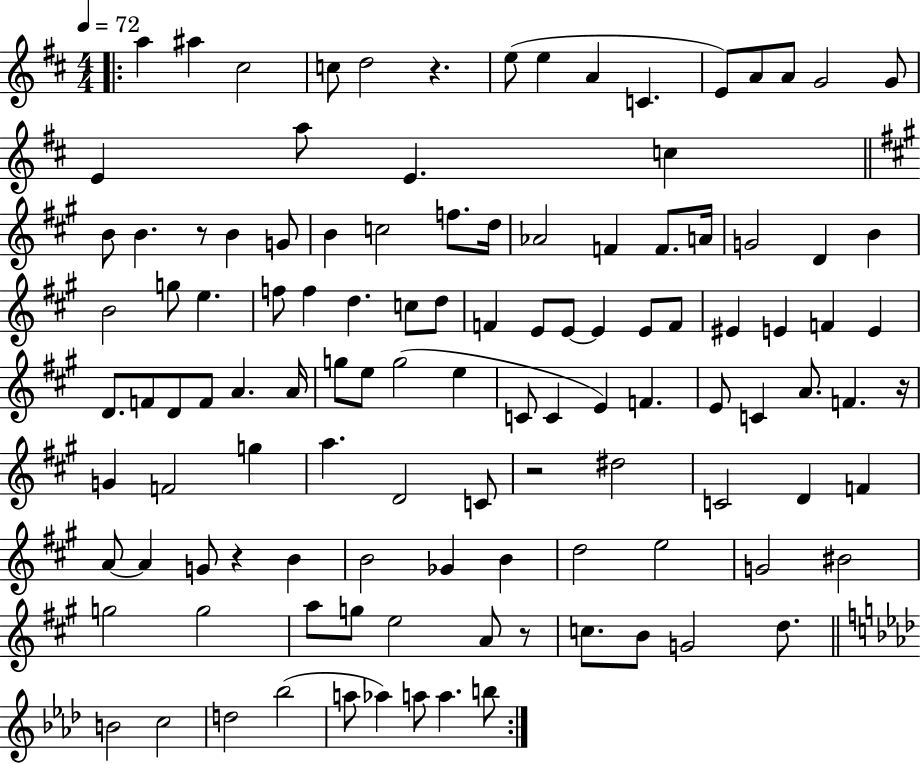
A5/q A#5/q C#5/h C5/e D5/h R/q. E5/e E5/q A4/q C4/q. E4/e A4/e A4/e G4/h G4/e E4/q A5/e E4/q. C5/q B4/e B4/q. R/e B4/q G4/e B4/q C5/h F5/e. D5/s Ab4/h F4/q F4/e. A4/s G4/h D4/q B4/q B4/h G5/e E5/q. F5/e F5/q D5/q. C5/e D5/e F4/q E4/e E4/e E4/q E4/e F4/e E#4/q E4/q F4/q E4/q D4/e. F4/e D4/e F4/e A4/q. A4/s G5/e E5/e G5/h E5/q C4/e C4/q E4/q F4/q. E4/e C4/q A4/e. F4/q. R/s G4/q F4/h G5/q A5/q. D4/h C4/e R/h D#5/h C4/h D4/q F4/q A4/e A4/q G4/e R/q B4/q B4/h Gb4/q B4/q D5/h E5/h G4/h B#4/h G5/h G5/h A5/e G5/e E5/h A4/e R/e C5/e. B4/e G4/h D5/e. B4/h C5/h D5/h Bb5/h A5/e Ab5/q A5/e A5/q. B5/e